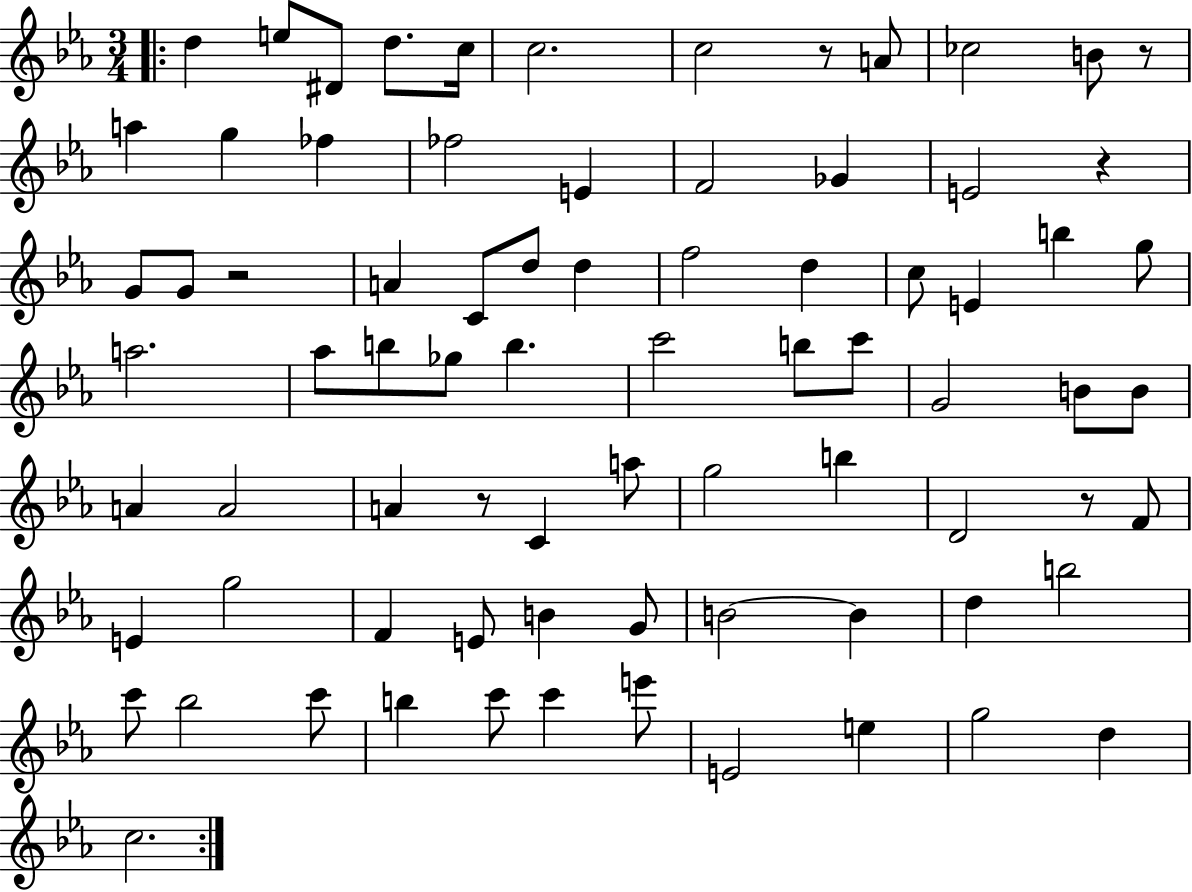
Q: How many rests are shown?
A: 6